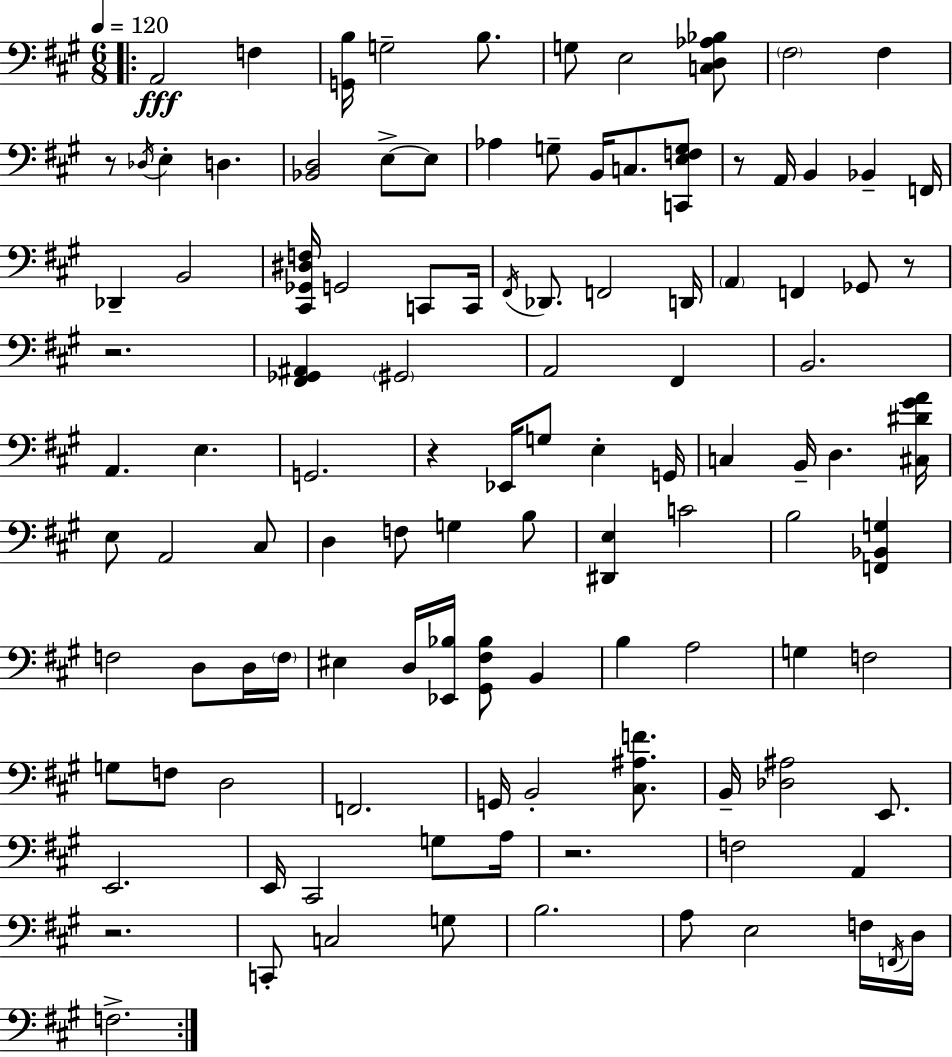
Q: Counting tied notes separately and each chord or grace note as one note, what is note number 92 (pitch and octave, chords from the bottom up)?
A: G3